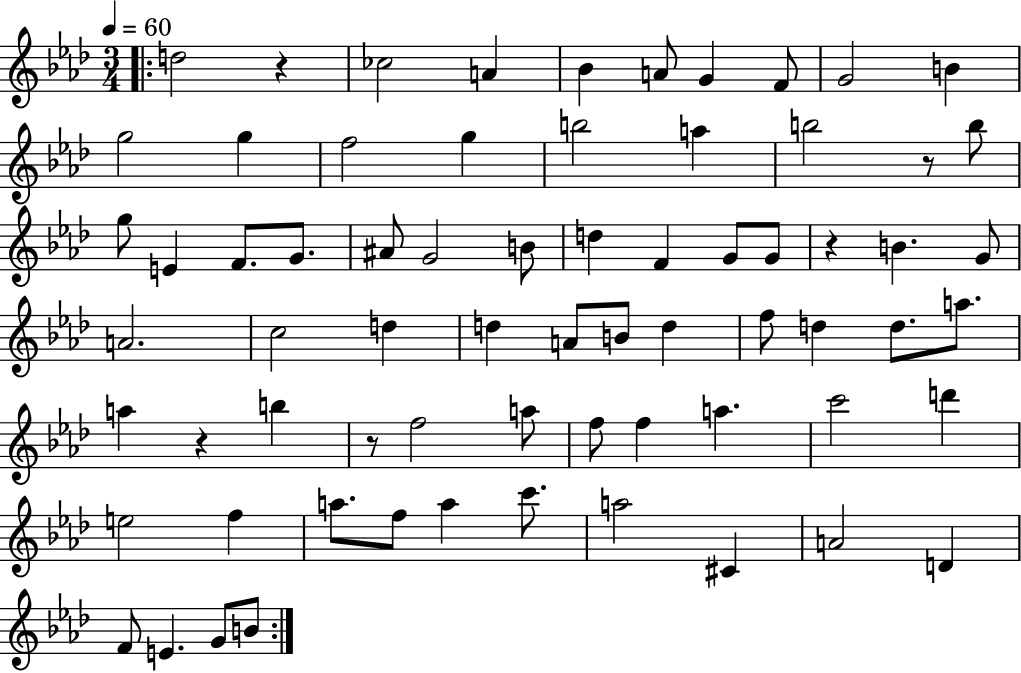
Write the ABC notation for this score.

X:1
T:
M:3/4
L:1/8
Q:1/4=60
K:Ab
|: =d4 z2 | _c4 =A2 | B2 =A G2 F | G4 =B2 |
g4 g2 | f4 g2 | =b4 =a2 | =b4 z =b |
g =E2 F3/2 G3/2 | ^A G4 =B | =d2 F2 G G | z2 =B3 G |
=A6 | c4 =d2 | =d2 =A =B =d2 | f =d2 =d3/2 =a3/2 |
=a2 z2 =b2 | z f4 =a | f f2 =a3 | c'4 =d'2 |
=e4 f2 | =a3/2 f =a2 c'3/2 | =a4 ^C2 | =A4 =D2 |
F =E3 G =B :|